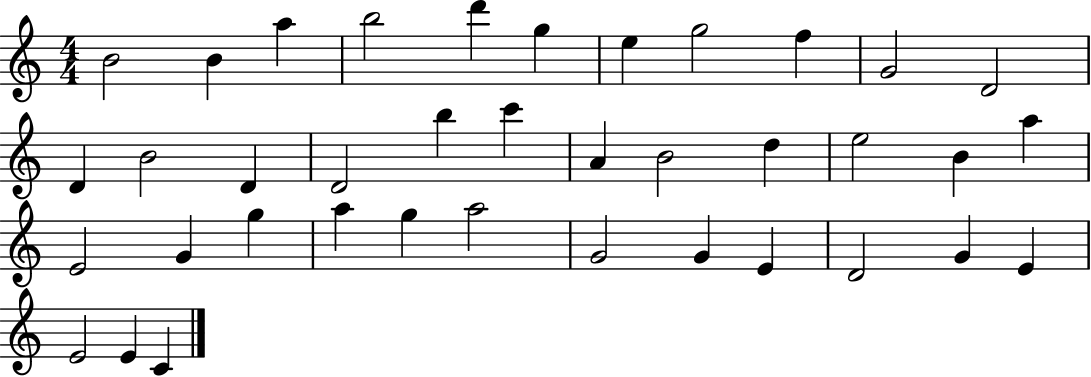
{
  \clef treble
  \numericTimeSignature
  \time 4/4
  \key c \major
  b'2 b'4 a''4 | b''2 d'''4 g''4 | e''4 g''2 f''4 | g'2 d'2 | \break d'4 b'2 d'4 | d'2 b''4 c'''4 | a'4 b'2 d''4 | e''2 b'4 a''4 | \break e'2 g'4 g''4 | a''4 g''4 a''2 | g'2 g'4 e'4 | d'2 g'4 e'4 | \break e'2 e'4 c'4 | \bar "|."
}